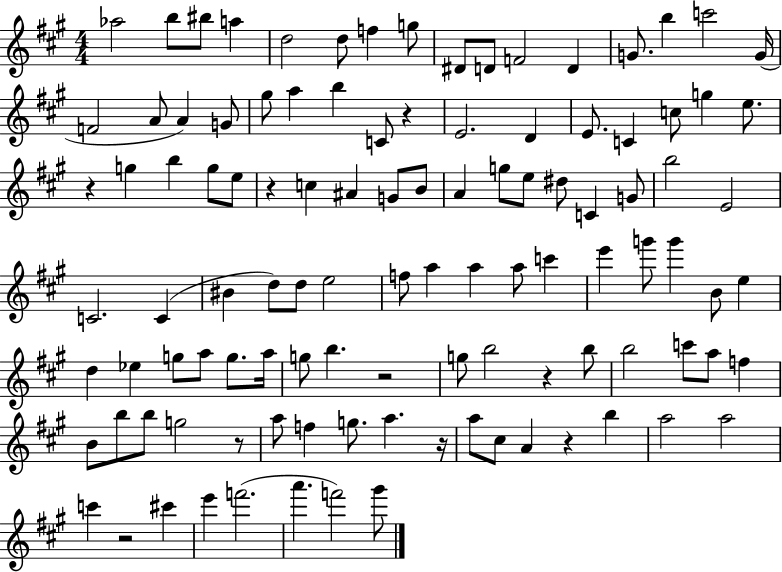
Ab5/h B5/e B#5/e A5/q D5/h D5/e F5/q G5/e D#4/e D4/e F4/h D4/q G4/e. B5/q C6/h G4/s F4/h A4/e A4/q G4/e G#5/e A5/q B5/q C4/e R/q E4/h. D4/q E4/e. C4/q C5/e G5/q E5/e. R/q G5/q B5/q G5/e E5/e R/q C5/q A#4/q G4/e B4/e A4/q G5/e E5/e D#5/e C4/q G4/e B5/h E4/h C4/h. C4/q B#4/q D5/e D5/e E5/h F5/e A5/q A5/q A5/e C6/q E6/q G6/e G6/q B4/e E5/q D5/q Eb5/q G5/e A5/e G5/e. A5/s G5/e B5/q. R/h G5/e B5/h R/q B5/e B5/h C6/e A5/e F5/q B4/e B5/e B5/e G5/h R/e A5/e F5/q G5/e. A5/q. R/s A5/e C#5/e A4/q R/q B5/q A5/h A5/h C6/q R/h C#6/q E6/q F6/h. A6/q. F6/h G#6/e